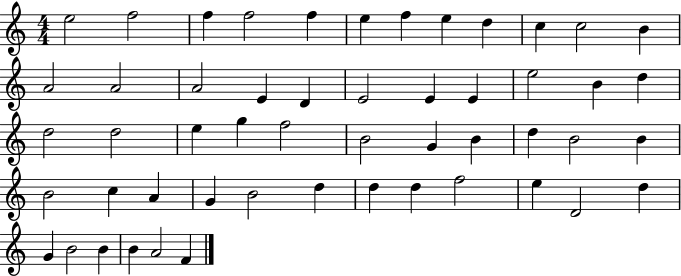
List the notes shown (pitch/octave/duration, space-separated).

E5/h F5/h F5/q F5/h F5/q E5/q F5/q E5/q D5/q C5/q C5/h B4/q A4/h A4/h A4/h E4/q D4/q E4/h E4/q E4/q E5/h B4/q D5/q D5/h D5/h E5/q G5/q F5/h B4/h G4/q B4/q D5/q B4/h B4/q B4/h C5/q A4/q G4/q B4/h D5/q D5/q D5/q F5/h E5/q D4/h D5/q G4/q B4/h B4/q B4/q A4/h F4/q